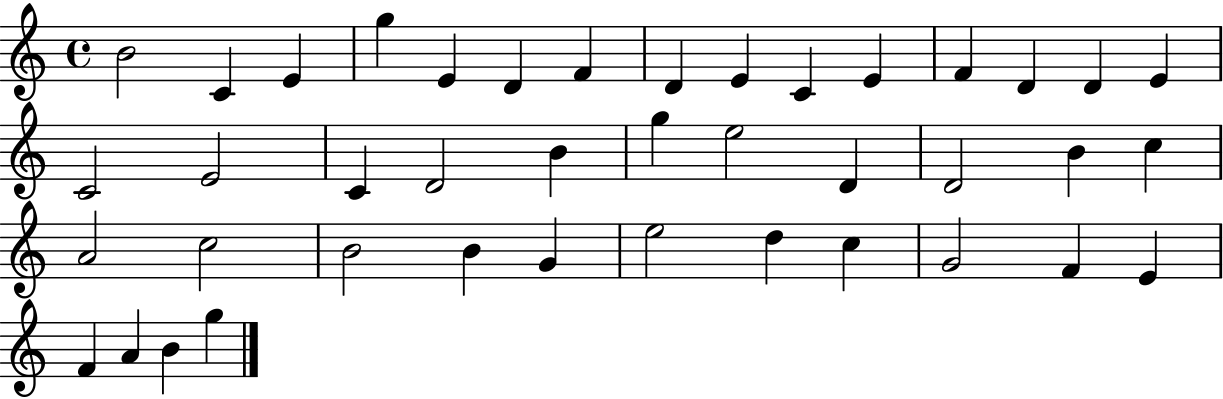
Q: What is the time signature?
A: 4/4